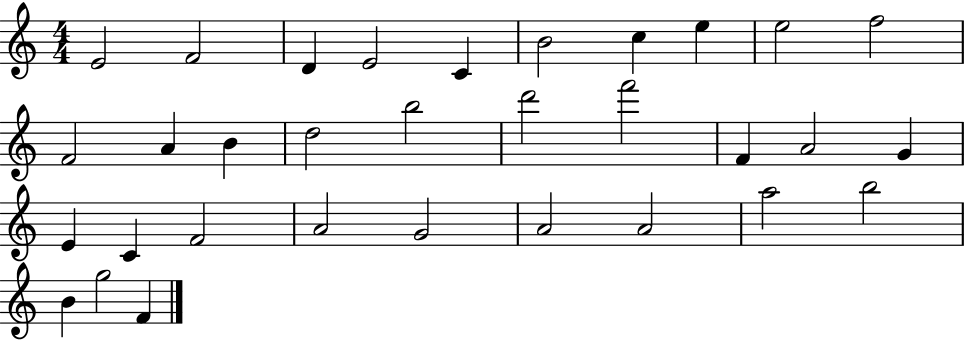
X:1
T:
M:4/4
L:1/8
K:C
E4 F4 | D2 E4 C2 | B4 c2 e2 | e4 f4 |
F4 A2 B2 | d4 b4 | d'4 f'4 | F2 A4 G2 |
E2 C2 F4 | A4 G4 | A4 A4 | a4 b4 |
B2 g4 F2 |]